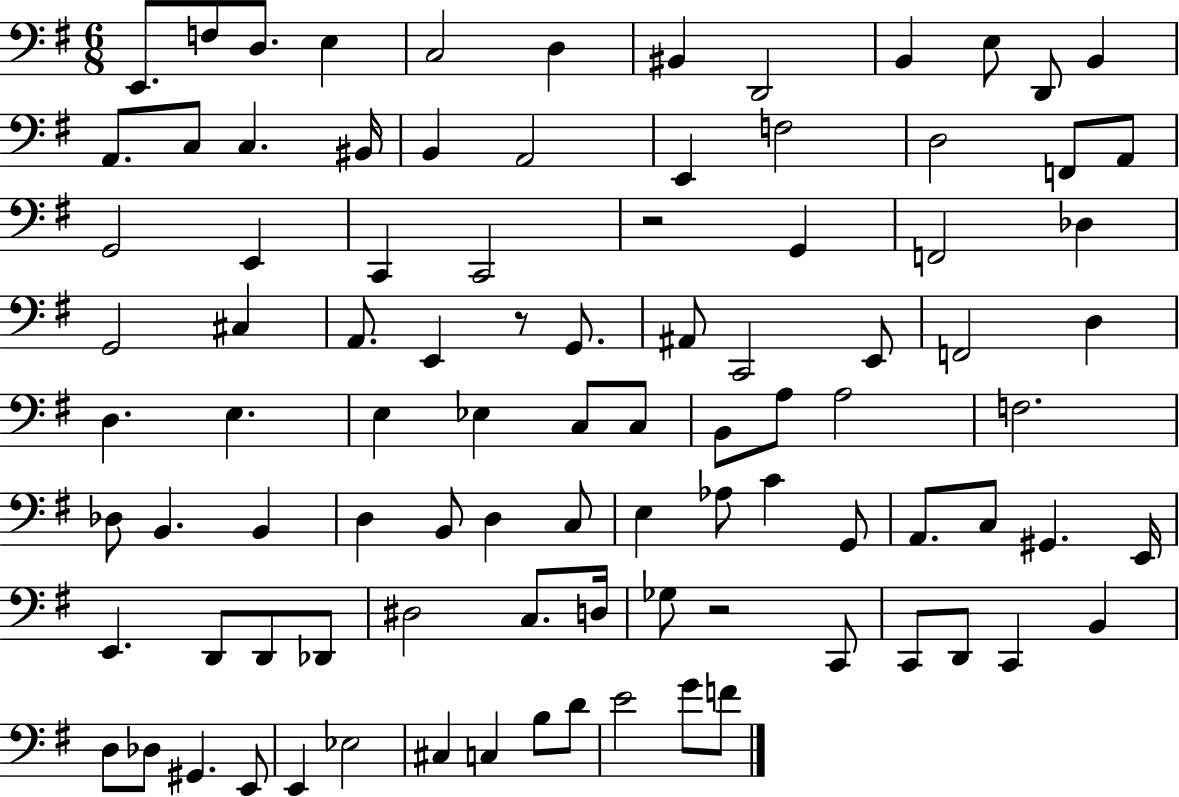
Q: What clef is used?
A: bass